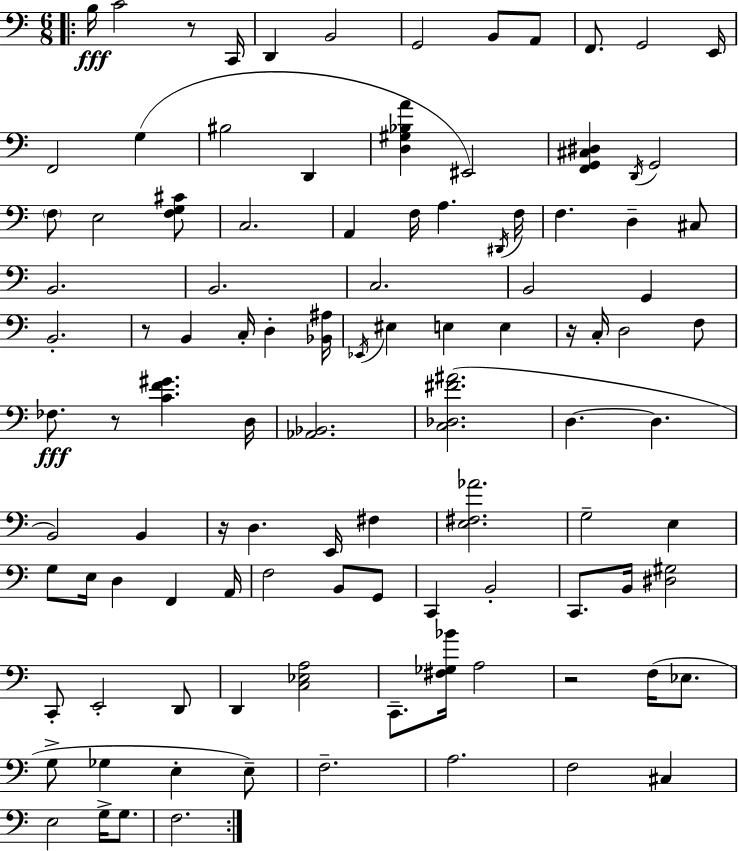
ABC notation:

X:1
T:
M:6/8
L:1/8
K:Am clef=bass
|: !fff!B,/2 C4 z C,,/2 | D,,2 B,,4 | G,,4 B,, A,, | F,,3/2 G,,4 E,,/2 |
F,,4 (G,2 | ^B,4 D,,2 | [D,^G,_B,A]2 ^E,,4) | [F,,G,,^C,^D,]2 {/=D,,/2} G,,4 |
F, E,4 [F,G,^C] | C,6 | A,,2 F,/2 A,3 {/^D,,/2} F,/2 | F,3 !tenuto!D,2 ^C, |
B,,6 | B,,6 | C,6 | B,,4 G,,2 |
.B,,6 | z B,,2 .C,/2 .D,2 [_B,,^A,]/2 | {/_E,,/2} ^E,2 =E,2 =E,2 | z/2 .C,/2 D,4 F, |
!fff!_F,3/2 z [C=F^G]3 D,/2 | [_A,,_B,,]6 | ([C,_D,^F^A]6 | D,3- D,3 |
B,,4) B,,2 | z/2 D,3 E,,/2 ^F,2 | [E,^F,_A]6 | !tenuto!G,4 E,2 |
G, E,/2 D,2 F,,2 A,,/2 | F,4 B,, G,, | C,,2 .B,,4 | C,,3/2 B,,/2 [^D,^G,]4 |
.C,, .E,,4 D,, | D,,2 [C,_E,A,]4 | !tenuto!C,,3/2 [^F,_G,_B]/2 A,4 | z4 (F,/2 _E,3/2 |
!accent!G, _G,2 .E,2 !tenuto!E,) | !tenuto!F,6 | A,6 | F,4 ^C,2 |
E,4 !accent!G,/2 G,3/2 | F,6 :|